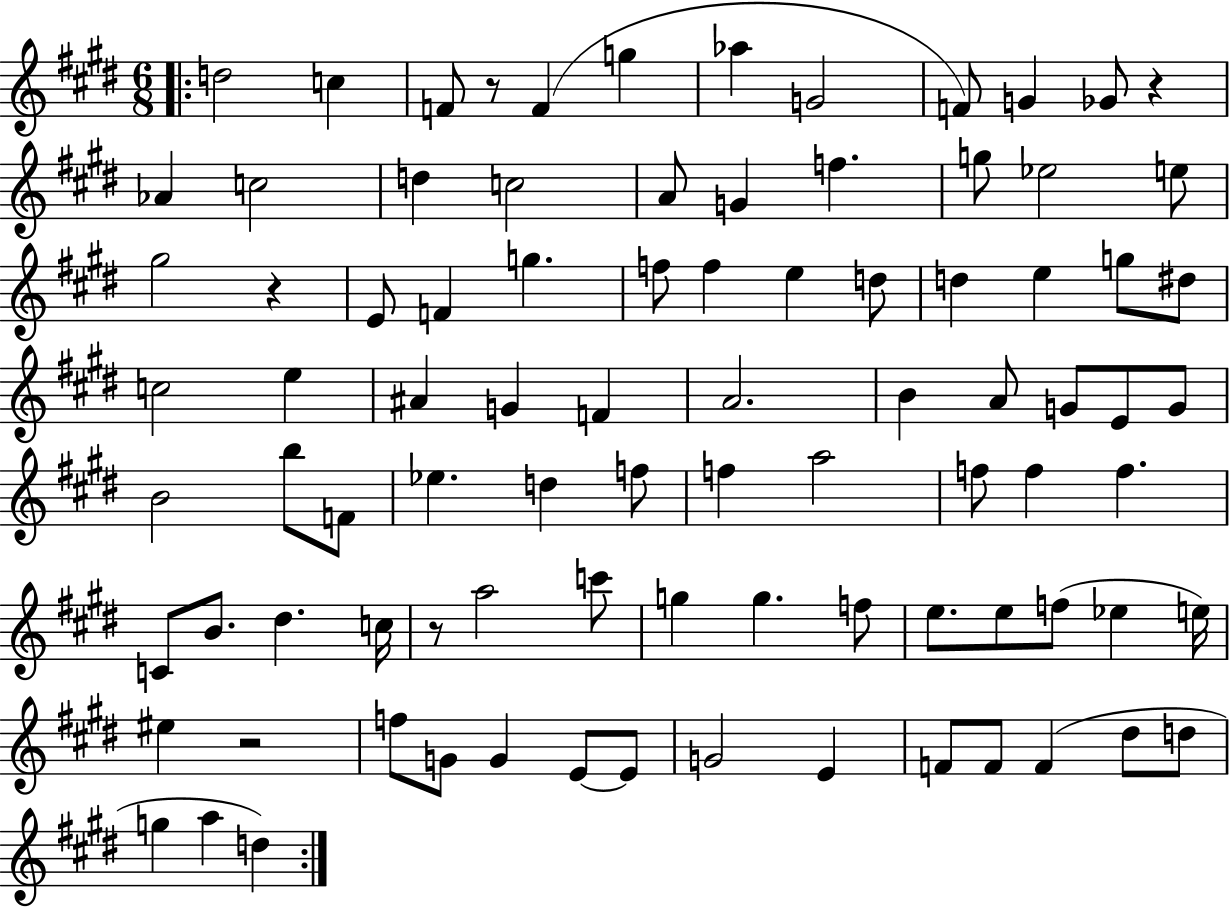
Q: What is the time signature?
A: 6/8